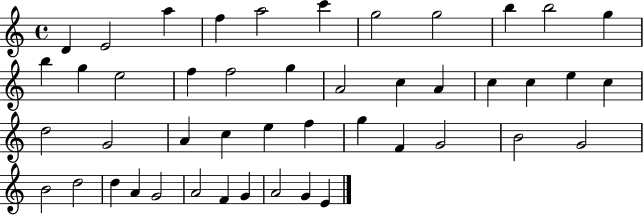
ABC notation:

X:1
T:
M:C
L:1/8
K:C
D2 E4 a2 | f2 a4 c'2 | g4 g4 | b2 b4 g2 |
b2 g2 e4 | f2 f4 g2 | A4 c2 A2 | c2 c2 e2 c2 |
d4 G4 | A2 c2 e2 f2 | g2 F2 G4 | B4 G4 |
B4 d4 | d2 A2 G4 | A4 F2 G2 | A4 G2 E2 |]